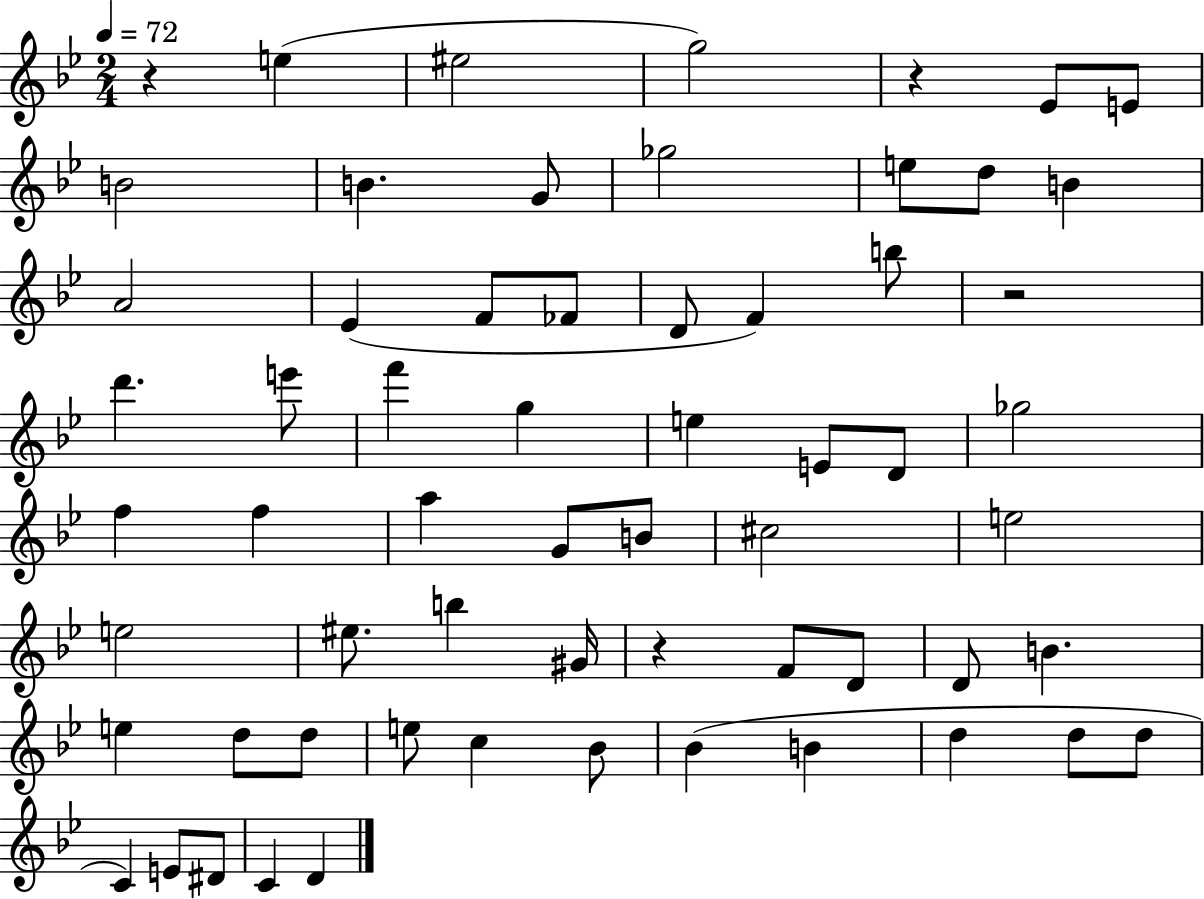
{
  \clef treble
  \numericTimeSignature
  \time 2/4
  \key bes \major
  \tempo 4 = 72
  r4 e''4( | eis''2 | g''2) | r4 ees'8 e'8 | \break b'2 | b'4. g'8 | ges''2 | e''8 d''8 b'4 | \break a'2 | ees'4( f'8 fes'8 | d'8 f'4) b''8 | r2 | \break d'''4. e'''8 | f'''4 g''4 | e''4 e'8 d'8 | ges''2 | \break f''4 f''4 | a''4 g'8 b'8 | cis''2 | e''2 | \break e''2 | eis''8. b''4 gis'16 | r4 f'8 d'8 | d'8 b'4. | \break e''4 d''8 d''8 | e''8 c''4 bes'8 | bes'4( b'4 | d''4 d''8 d''8 | \break c'4) e'8 dis'8 | c'4 d'4 | \bar "|."
}